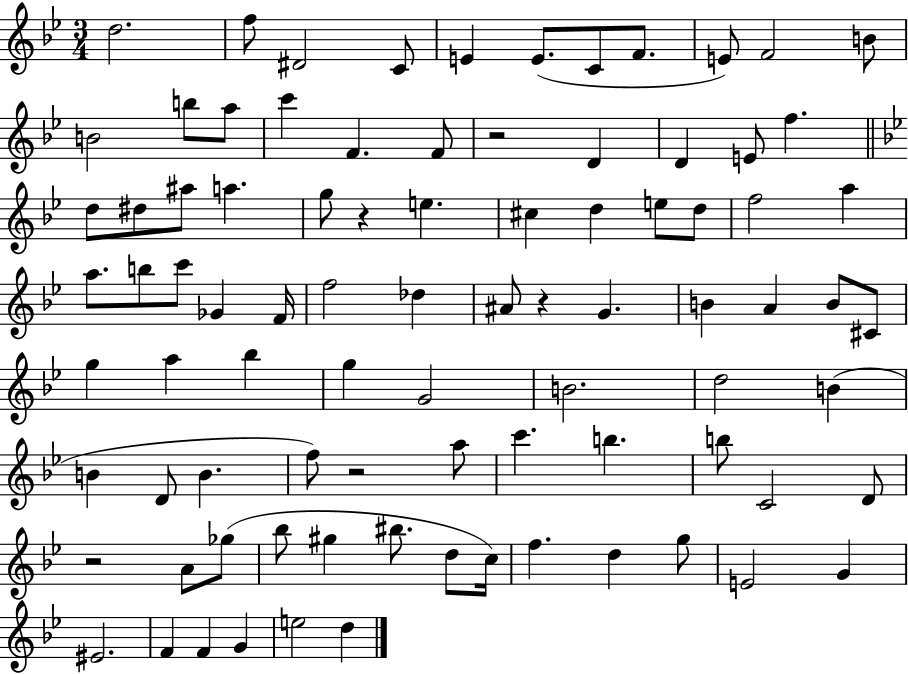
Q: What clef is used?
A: treble